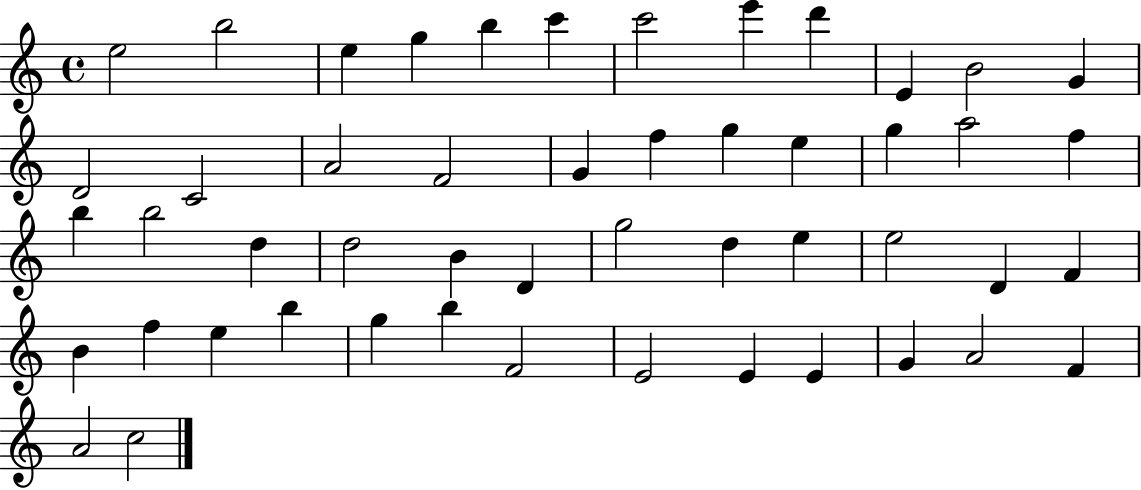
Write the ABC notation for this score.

X:1
T:
M:C
L:1/8
K:C
e4 b4 | e2 g2 b2 c'2 | c'4 e'2 d'2 | E2 B4 G2 |
D4 C4 | A4 F4 | G2 f2 g2 e2 | g2 a4 f2 |
b2 b4 d2 | d4 B2 D2 | g4 d2 e2 | e4 D2 F2 |
B2 f2 e2 b2 | g2 b2 F4 | E4 E2 E2 | G2 A4 F2 |
A4 c4 |]